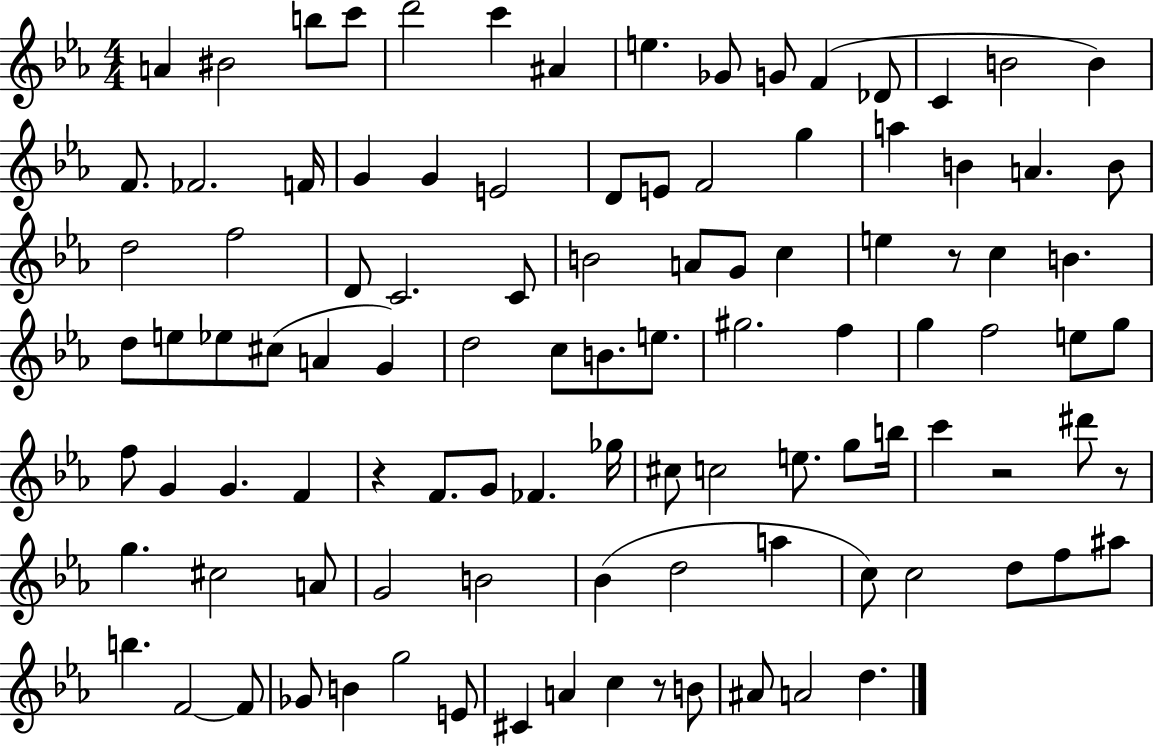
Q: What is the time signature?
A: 4/4